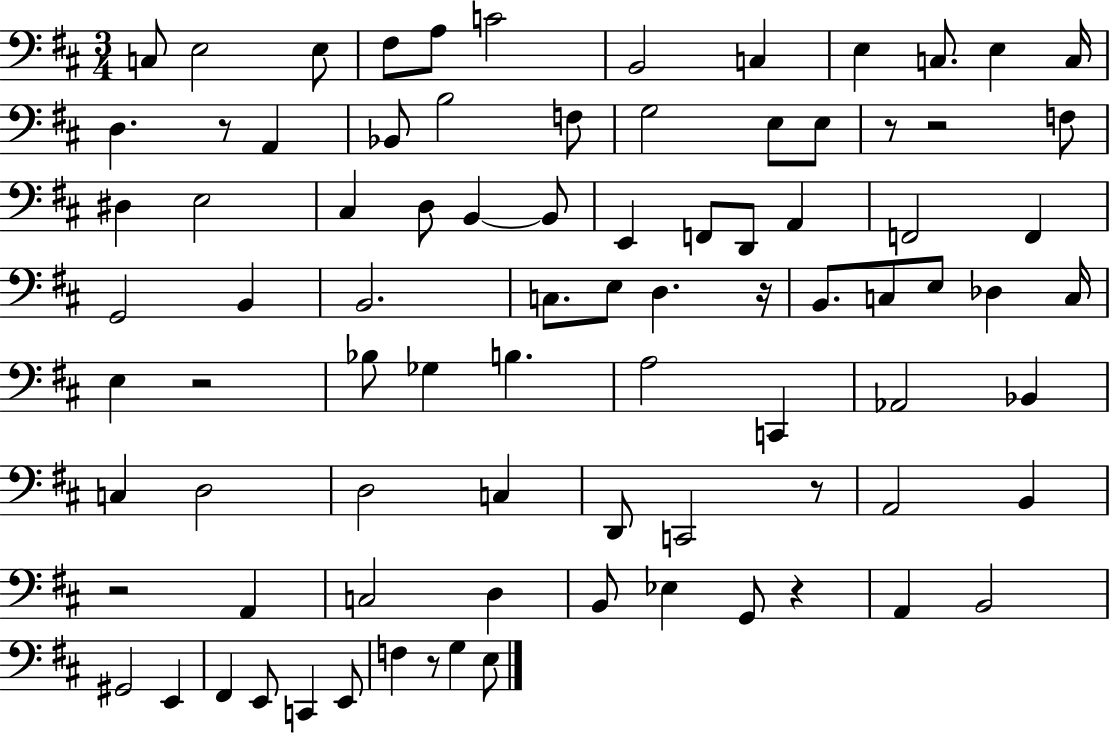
X:1
T:
M:3/4
L:1/8
K:D clef=bass
=C, E,4 E, | F, A, =C4 | B,,4 =C,2 | E,2 =C,3/2 E,2 =C,/2 |
D,3 z A,,2 | _B,, =B,4 =F, | G,4 E, E, | z z4 =F, |
^D,2 E,4 | C,2 D, B,,2- B,, | E,,2 =F,, D,, A,,2 | =F,,4 =F,,2 |
G,,4 B,,2 | B,,6 | =C,3/2 E, D,3 z/2 | B,,3/2 =C, E, _D,2 =C,/2 |
E,2 z4 | _B, _G,2 =B,3 | A,4 =C,,2 | _A,,4 _B,,2 |
=C,2 D,4 | D,4 =C,2 | D,, =C,,4 z | A,,4 B,,2 |
z4 A,,2 | =C,4 D,2 | B,, _E,2 G,, z2 | A,,2 B,,4 |
^G,,4 E,,2 | F,,2 E,, =C,,2 E,, | =F,2 z G,2 E, |]